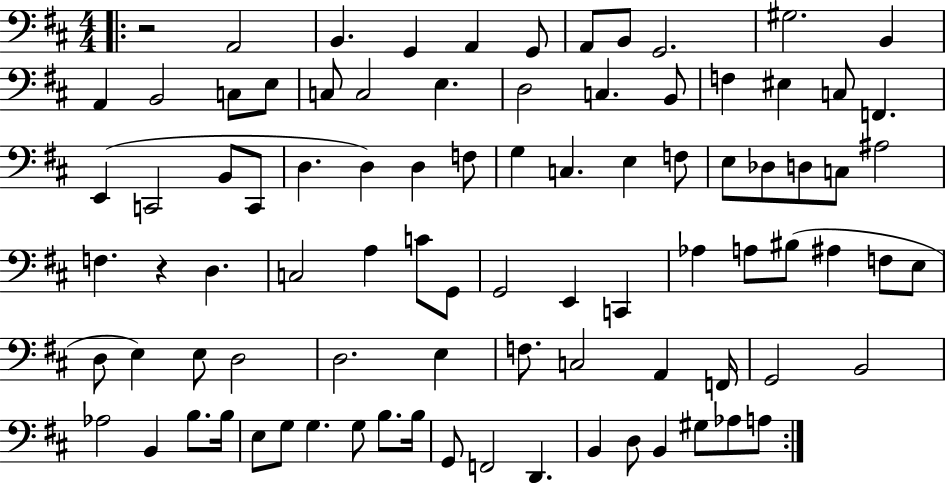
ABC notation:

X:1
T:
M:4/4
L:1/8
K:D clef=bass
|: z4 A,,4 | B,,3 G,,2 A,,2 G,, | A,, B,, G,,6 | ^G,6 B,,2 |
A,,2 B,,4 =C, E, | =C, =C,4 E,3 | D,4 =C,3 B,, | =F,2 ^E,2 =C, =F,,3 |
(E,,2 =C,,4 B,, =C,, | D,3 D,2) D,2 =F, | G,2 =C,3 E,2 =F, | E, _D, =D, =C, ^A,4 |
=F,3 z2 D,3 | =C,4 A,2 =C G,, | G,,4 E,,2 =C,,2 | _A,2 =A, (^B, ^A,2 =F, E, |
D, E,2) E, D,4 | D,6 E,2 | =F,3/2 =C,4 A,,2 =F,,/2 | G,,4 B,,4 |
_A,4 B,,2 B,3/2 B,/2 | E, G, G,3 G, B,3/2 B,/2 | G,, =F,,4 D,,3 | B,,2 D, B,,2 ^G, _A, =A, :|